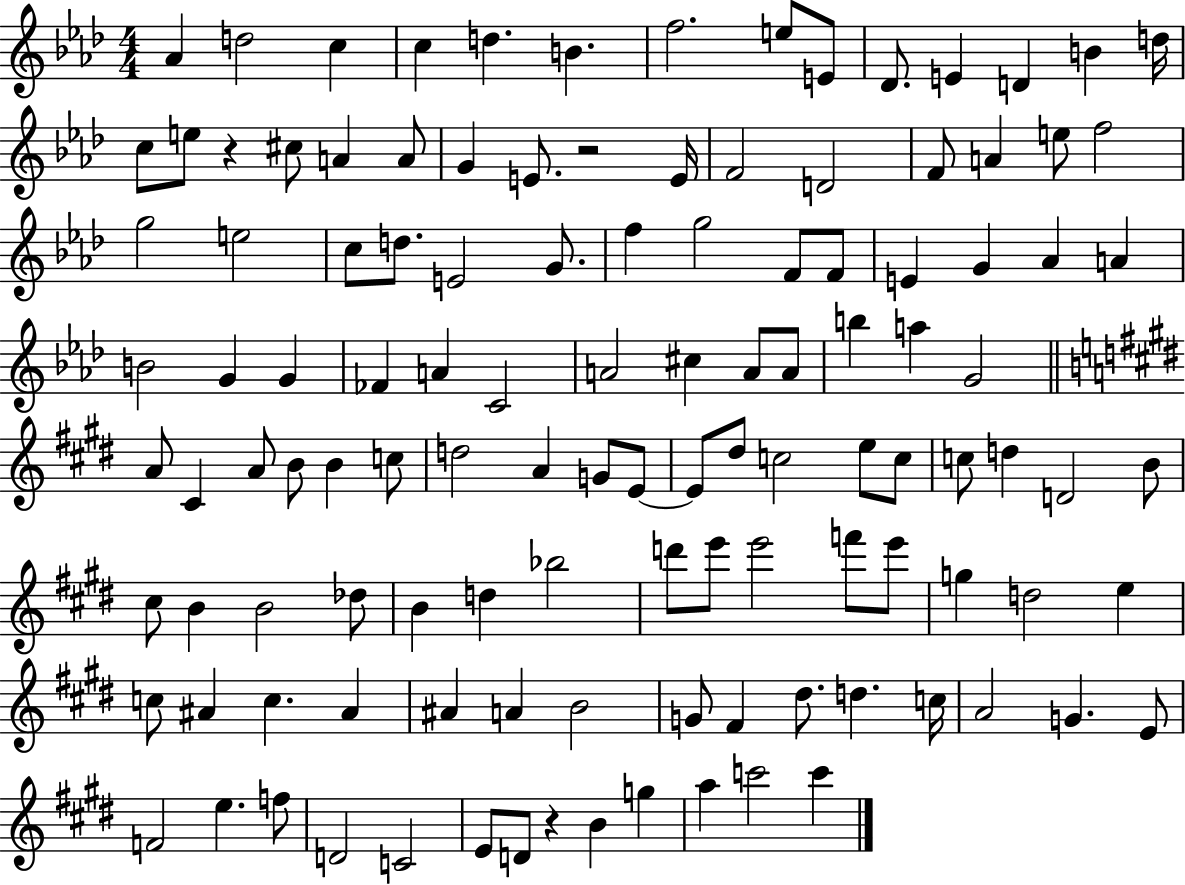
{
  \clef treble
  \numericTimeSignature
  \time 4/4
  \key aes \major
  aes'4 d''2 c''4 | c''4 d''4. b'4. | f''2. e''8 e'8 | des'8. e'4 d'4 b'4 d''16 | \break c''8 e''8 r4 cis''8 a'4 a'8 | g'4 e'8. r2 e'16 | f'2 d'2 | f'8 a'4 e''8 f''2 | \break g''2 e''2 | c''8 d''8. e'2 g'8. | f''4 g''2 f'8 f'8 | e'4 g'4 aes'4 a'4 | \break b'2 g'4 g'4 | fes'4 a'4 c'2 | a'2 cis''4 a'8 a'8 | b''4 a''4 g'2 | \break \bar "||" \break \key e \major a'8 cis'4 a'8 b'8 b'4 c''8 | d''2 a'4 g'8 e'8~ | e'8 dis''8 c''2 e''8 c''8 | c''8 d''4 d'2 b'8 | \break cis''8 b'4 b'2 des''8 | b'4 d''4 bes''2 | d'''8 e'''8 e'''2 f'''8 e'''8 | g''4 d''2 e''4 | \break c''8 ais'4 c''4. ais'4 | ais'4 a'4 b'2 | g'8 fis'4 dis''8. d''4. c''16 | a'2 g'4. e'8 | \break f'2 e''4. f''8 | d'2 c'2 | e'8 d'8 r4 b'4 g''4 | a''4 c'''2 c'''4 | \break \bar "|."
}